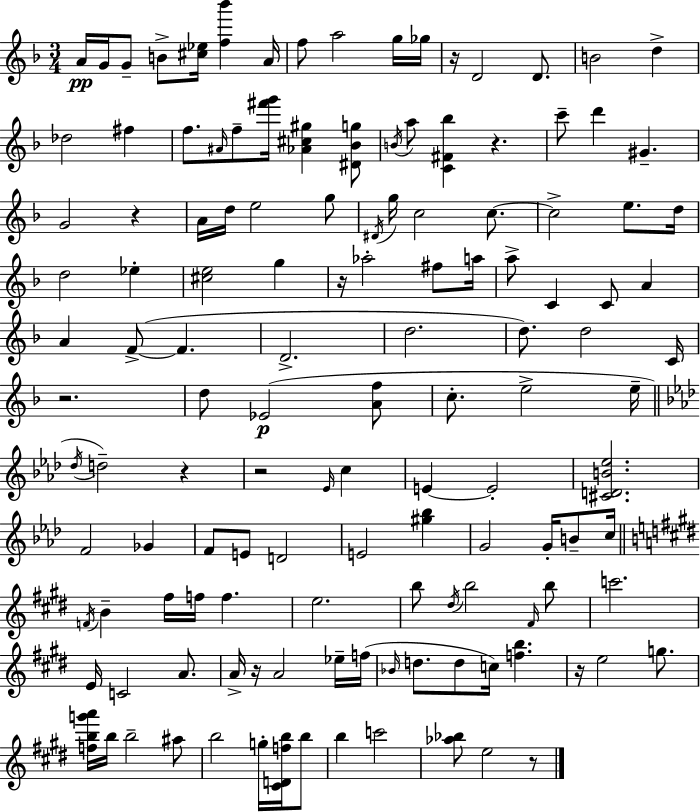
{
  \clef treble
  \numericTimeSignature
  \time 3/4
  \key d \minor
  a'16\pp g'16 g'8-- b'8-> <cis'' ees''>16 <f'' bes'''>4 a'16 | f''8 a''2 g''16 ges''16 | r16 d'2 d'8. | b'2 d''4-> | \break des''2 fis''4 | f''8. \grace { ais'16 } f''8-- <fis''' g'''>16 <aes' cis'' gis''>4 <dis' bes' g''>8 | \acciaccatura { b'16 } a''8 <c' fis' bes''>4 r4. | c'''8-- d'''4 gis'4.-- | \break g'2 r4 | a'16 d''16 e''2 g''8 | \acciaccatura { dis'16 } g''16 c''2 c''8.~ | c''2-> e''8. d''16 | \break d''2 ees''4-. | <cis'' e''>2 g''4 | r16 aes''2-. fis''8 a''16 | a''8-> c'4 c'8 a'4 | \break a'4 f'8->~( f'4. | d'2.-> | d''2. | d''8.) d''2 c'16 | \break r2. | d''8 ees'2(\p <a' f''>8 | c''8.-. e''2-> e''16-- | \bar "||" \break \key aes \major \acciaccatura { des''16 }) d''2-- r4 | r2 \grace { ees'16 } c''4 | e'4~ e'2-. | <cis' d' b' ees''>2. | \break f'2 ges'4 | f'8 e'8 d'2 | e'2 <gis'' bes''>4 | g'2 g'16-. b'8-- c''16 | \break \bar "||" \break \key e \major \acciaccatura { f'16 } b'4-- fis''16 f''16 f''4. | e''2. | b''8 \acciaccatura { dis''16 } b''2 \grace { fis'16 } b''8 | c'''2. | \break e'16 c'2 a'8. | a'16-> r16 a'2 ees''16-- f''16( | \grace { bes'16 } d''8. d''8 c''16) <f'' b''>4. | r16 e''2 g''8. | \break <f'' b'' g''' a'''>16 b''16 b''2-- ais''8 | b''2 g''16-. <cis' d' f'' b''>16 b''8 | b''4 c'''2 | <aes'' bes''>8 e''2 r8 | \break \bar "|."
}